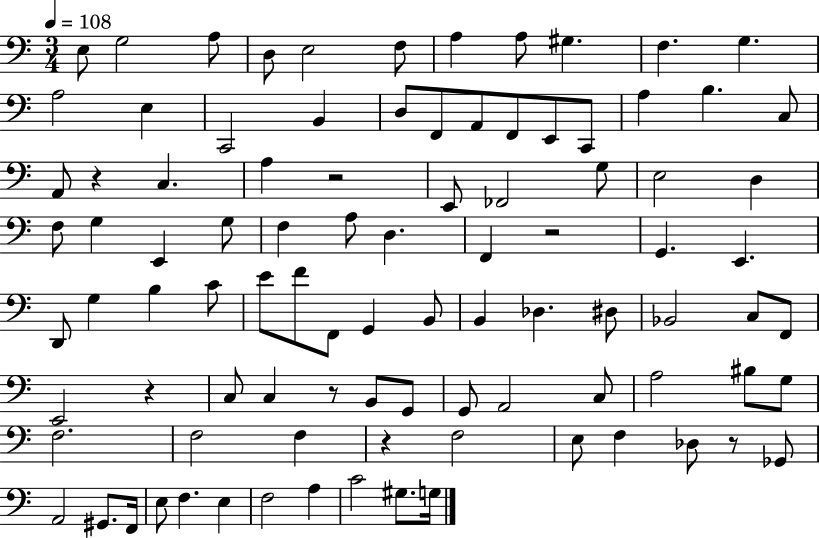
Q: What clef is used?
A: bass